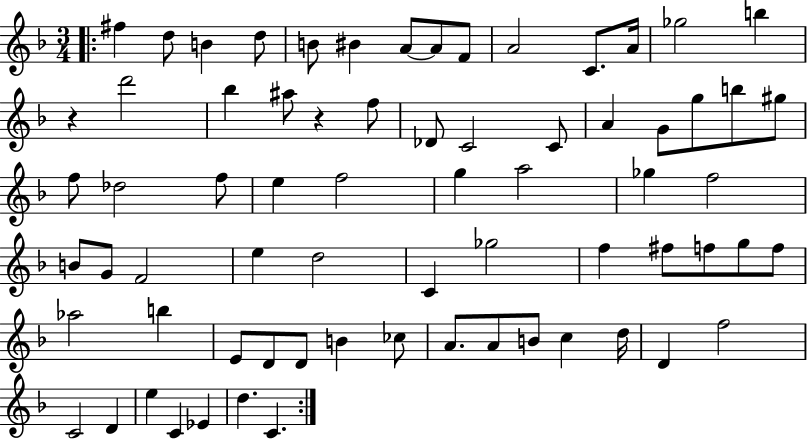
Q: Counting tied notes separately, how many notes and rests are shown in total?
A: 70